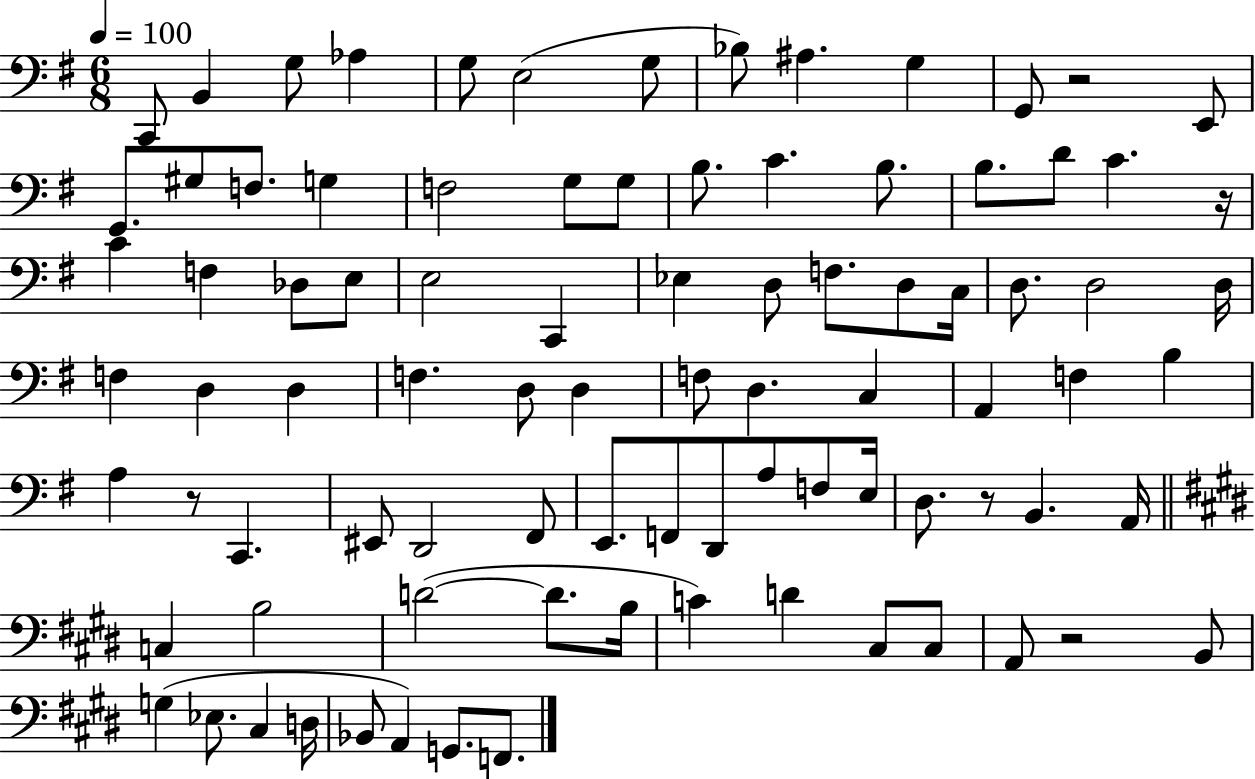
X:1
T:
M:6/8
L:1/8
Q:1/4=100
K:G clef=bass
C,, B,,2 G, _A,2 | G, (E,4 G, | _B,) ^A,3 G,2 | G,, z4 E,, |
G,,3/2 ^G, =F,3/2 =G,2 | =F,4 G, G, | B,3/2 C3 B,3/2 | B,3/2 D C3 z/2 |
C2 =F,2 _D, E, | E,4 C,,2 | _E,2 D, =F,3/2 D, C,/2 | D,3/2 D,4 D,/2 |
=F,2 D,2 D,2 | =F,3 D, D,2 | =F, D,3 C,2 | A,,2 =F,2 B,2 |
A,2 z C,,3 | ^E,, D,,4 F,, | E,,3/2 =F,, D,, A, =F, E,/2 | D,3/2 z B,,3 A,,/2 ||
K:E clef=bass
=C,2 B,4 | (=D4- =D3/2 B,/2 | =C2) =D2 ^C, ^C, | A,, z4 B,, |
(=G,2 _E,3/2 C,2 =D,/2 | _B,, A,,2) =G,,3/2 =F,,3/2 |]